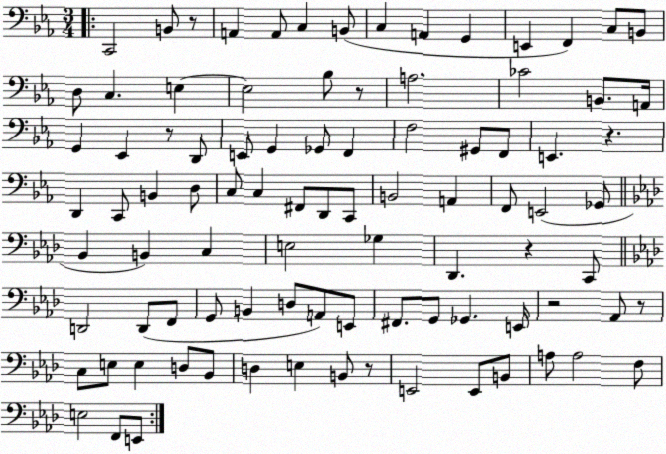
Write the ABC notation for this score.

X:1
T:
M:3/4
L:1/8
K:Eb clef=bass
|: C,,4 =B,, z | =A,,2 =A,, C,2 (=B,, | C,2 =A,,2 G,,2 | =E,,2 F,,2) C, =B,, |
D, C,3 =E,2- | =E,4 B, z | =A,6 | _C4 =B,,3/2 =A,,/2 |
G,,2 E,,2 z D,, | =E,, G,,2 _G,, F,,2 | F,4 ^G,, F,, | =E,,3 z3 |
D,,2 C,, =B,,2 D, | C, C,2 ^F,, D,, C,, | =B,,4 =A,,2 | F,, (=E,,4 _G,, ||
K:Ab clef=bass
B,,2 =B,,2) C,2 | =E,4 _G,2 | D,,3 z2 C,, ||
K:Ab clef=bass
=D,,4 (=D,, F,, | G,, =B,,2 =D, =A,,) =E,, | ^F,,3/2 G,, _G,,3 =E,,/2 | z4 A,, z |
C, =E, =E,2 =D, B,, | =D,2 =E,2 =B,, z | =E,,4 =E,, =B,, | =A, =A,4 F, |
=E,4 F,, =E,, :|